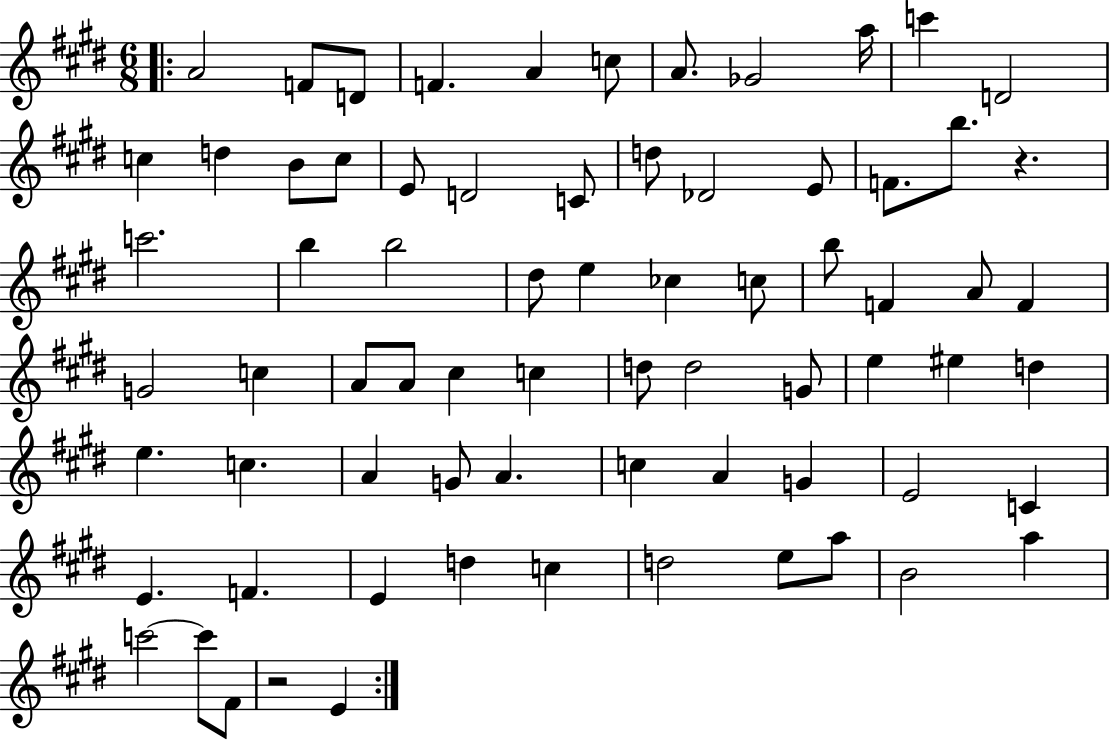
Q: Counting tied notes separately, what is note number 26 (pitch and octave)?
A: B5